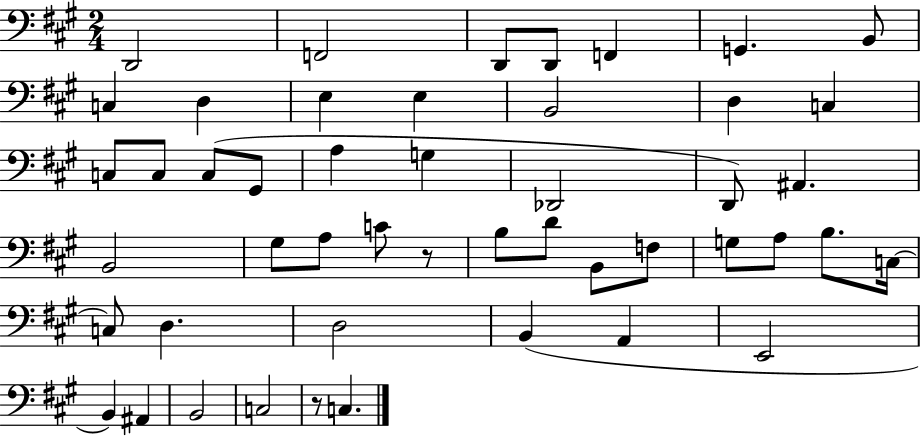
{
  \clef bass
  \numericTimeSignature
  \time 2/4
  \key a \major
  d,2 | f,2 | d,8 d,8 f,4 | g,4. b,8 | \break c4 d4 | e4 e4 | b,2 | d4 c4 | \break c8 c8 c8( gis,8 | a4 g4 | des,2 | d,8) ais,4. | \break b,2 | gis8 a8 c'8 r8 | b8 d'8 b,8 f8 | g8 a8 b8. c16~ | \break c8 d4. | d2 | b,4( a,4 | e,2 | \break b,4) ais,4 | b,2 | c2 | r8 c4. | \break \bar "|."
}